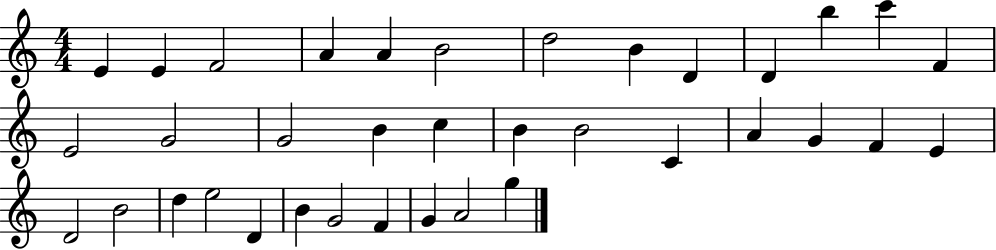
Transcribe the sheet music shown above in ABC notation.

X:1
T:
M:4/4
L:1/8
K:C
E2 E2 F4 | A2 A2 B4 | d4 B2 D2 | D2 b2 c'2 F2 |
E4 G4 | G4 B2 c2 | B2 B4 C2 | A2 G2 F2 E2 |
D4 B4 | d2 e4 D2 | B2 G4 F2 | G2 A4 g2 |]